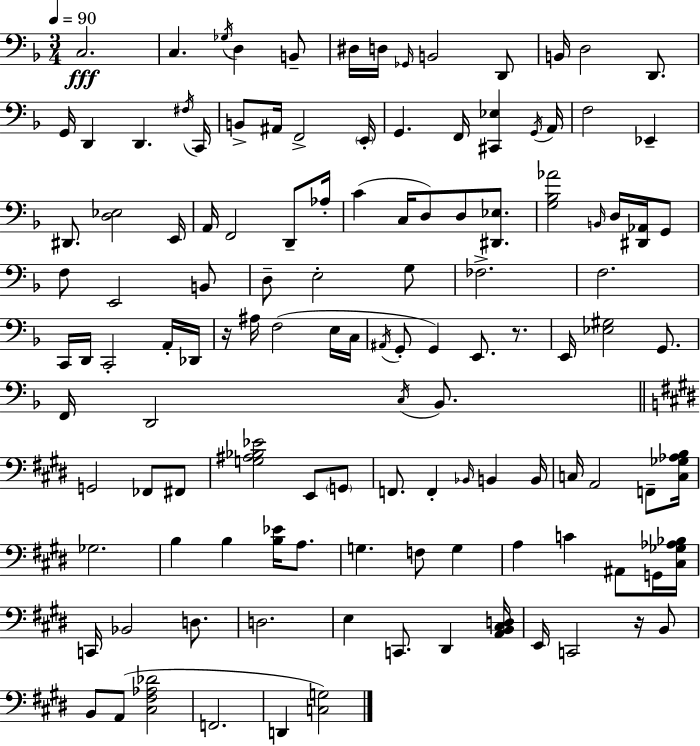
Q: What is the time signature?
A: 3/4